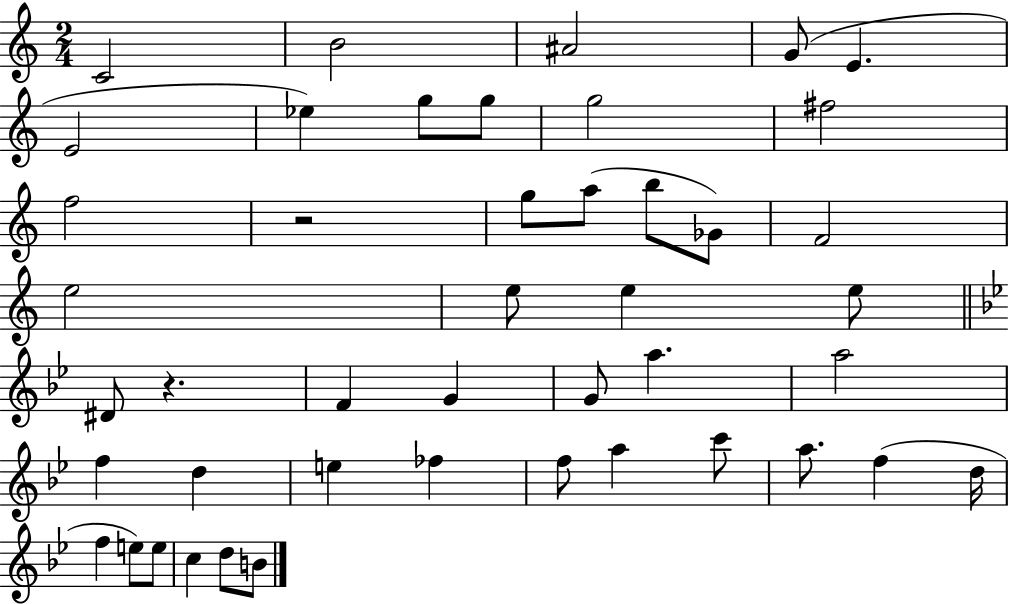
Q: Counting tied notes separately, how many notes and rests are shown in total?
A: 45